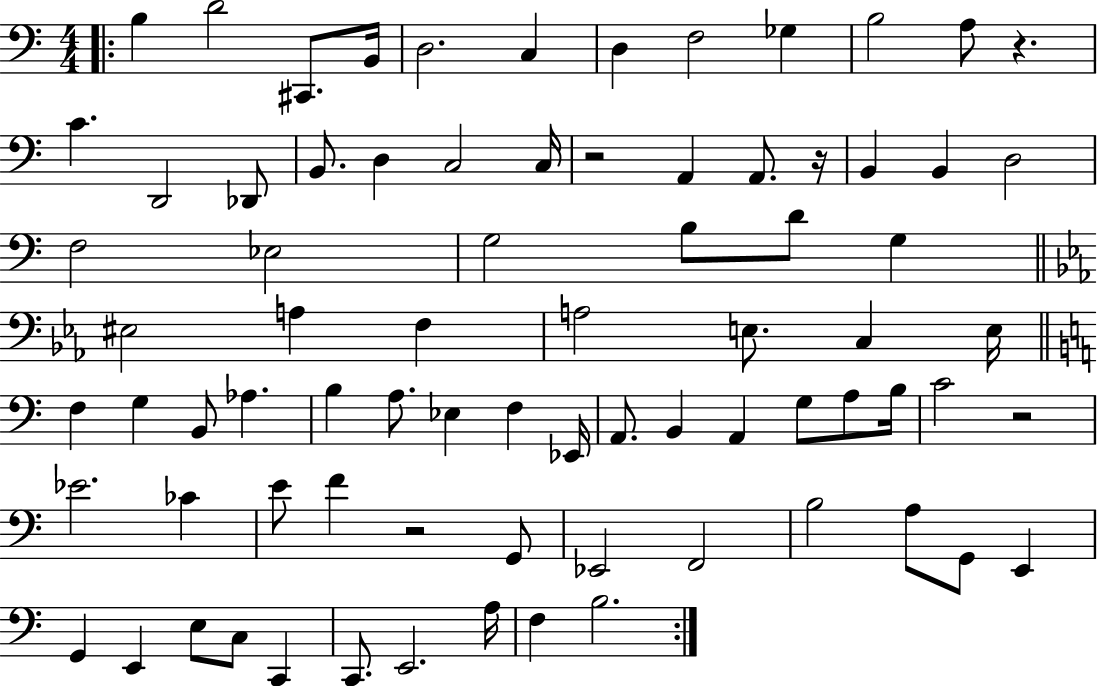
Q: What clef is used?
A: bass